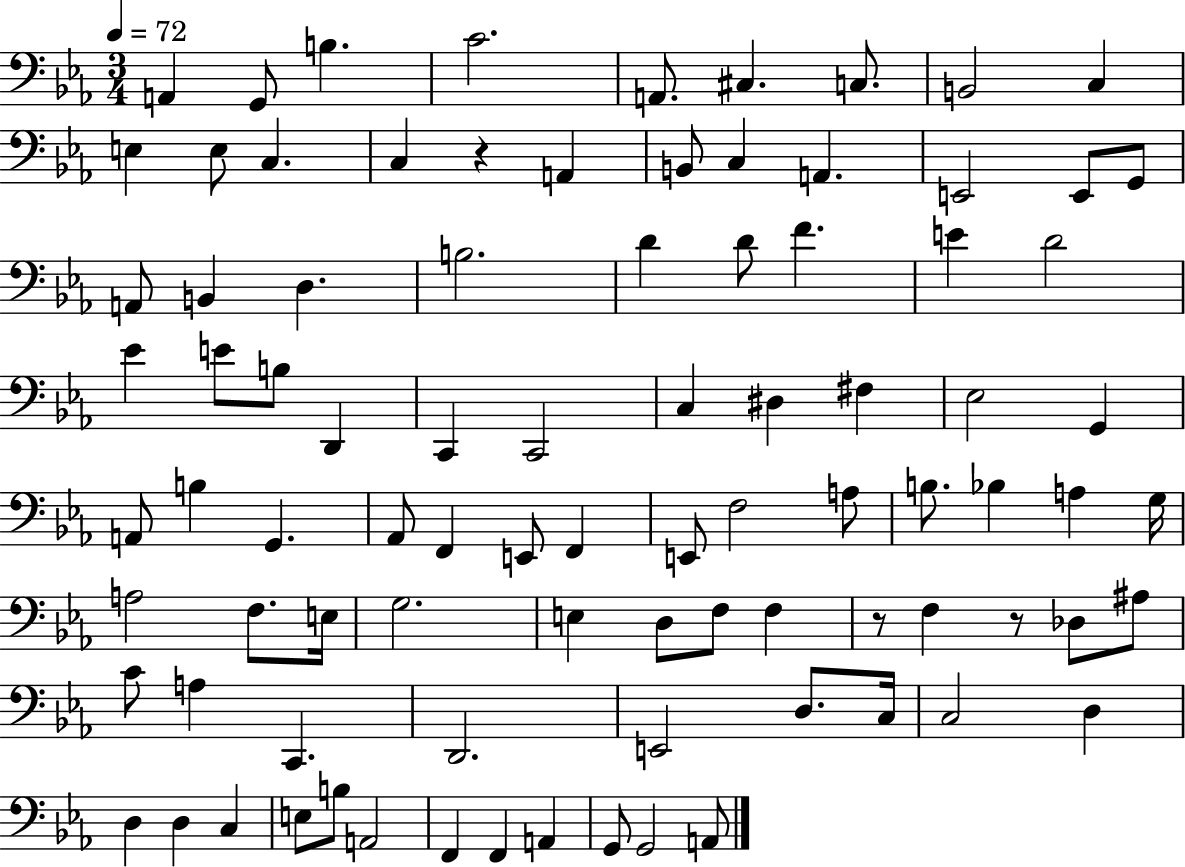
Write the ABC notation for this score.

X:1
T:
M:3/4
L:1/8
Q:1/4=72
K:Eb clef=bass
=A,,2 G,, =B,3 | C6 | =A,,3/2 ^C,3 =C,3/2 | =B,,4 C,2 |
=E,2 =E, C,3 | C,2 z2 =A,,2 | =B,, C,2 =A,,3 | =E,,4 =E,, G,, |
=A,, =B,,2 D,3 | =B,6 | D2 D F3 | =E2 D4 |
E2 =E =B, D,,2 | C,,2 C,,4 | C,2 ^D,2 ^F,2 | E,4 G,,2 |
=A,, =B,2 G,,3 | A,, F,,2 =E,, F,,2 | =E,, F,4 =A, | =B,3/2 _B,2 =A,2 G,/2 |
=A,4 F,3/2 =E,/2 | G,6 | =E,2 D, F, F,2 | z F,2 z _D, ^A, |
C =A,2 C,,3 | D,,6 | =E,,4 D,3/2 C,/2 | C,4 D,2 |
D,2 D,2 C,2 | =E, =B, =A,,4 | F,,2 F,,2 =A,,2 | G,, G,,4 =A,, |]